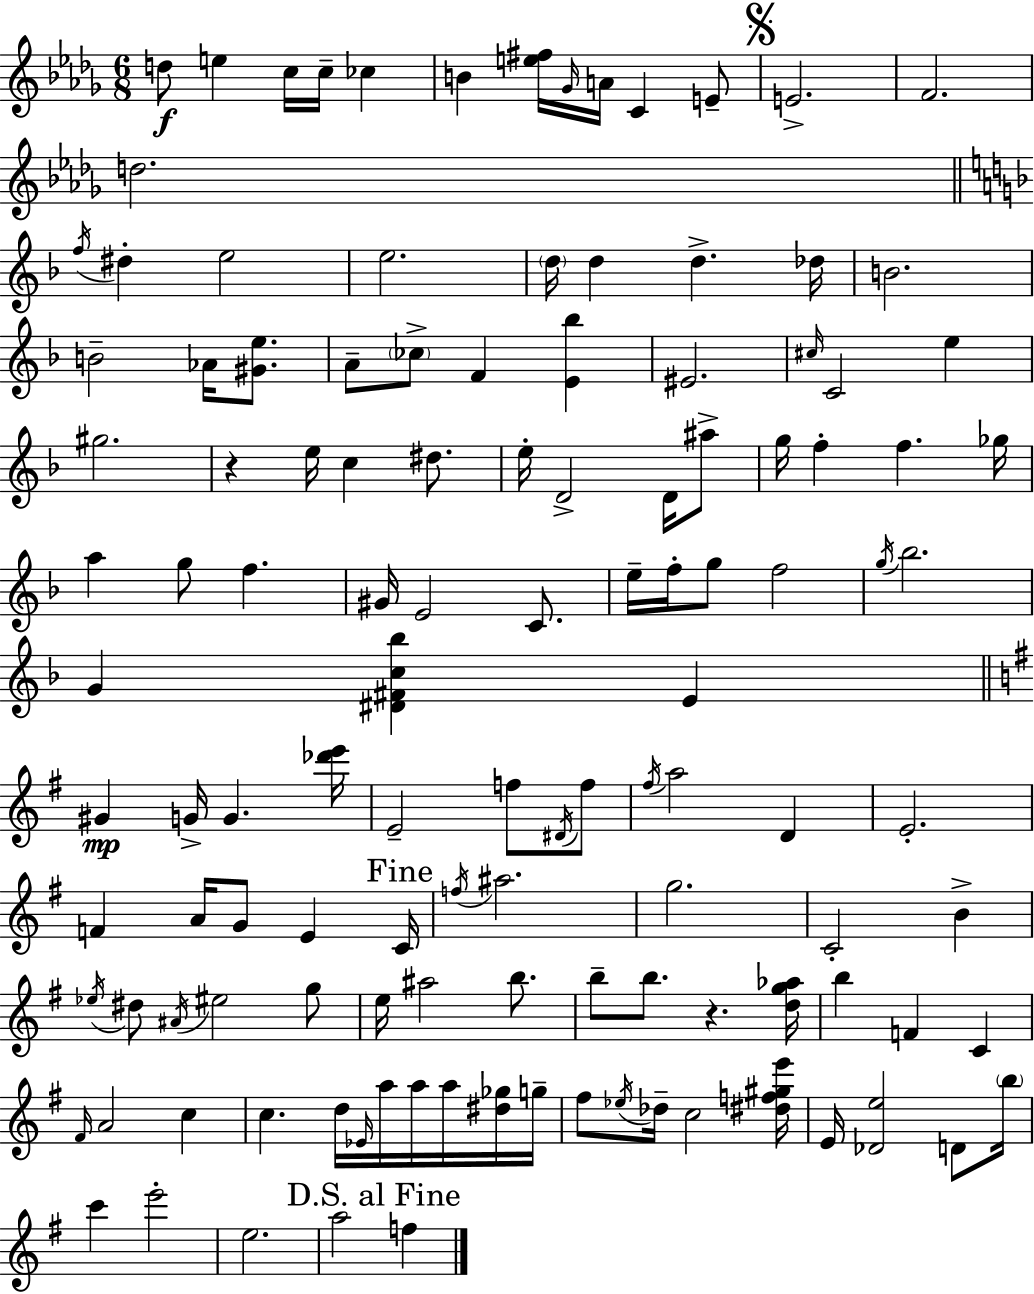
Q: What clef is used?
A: treble